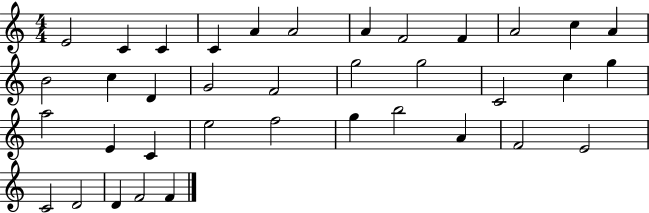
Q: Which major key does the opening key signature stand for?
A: C major